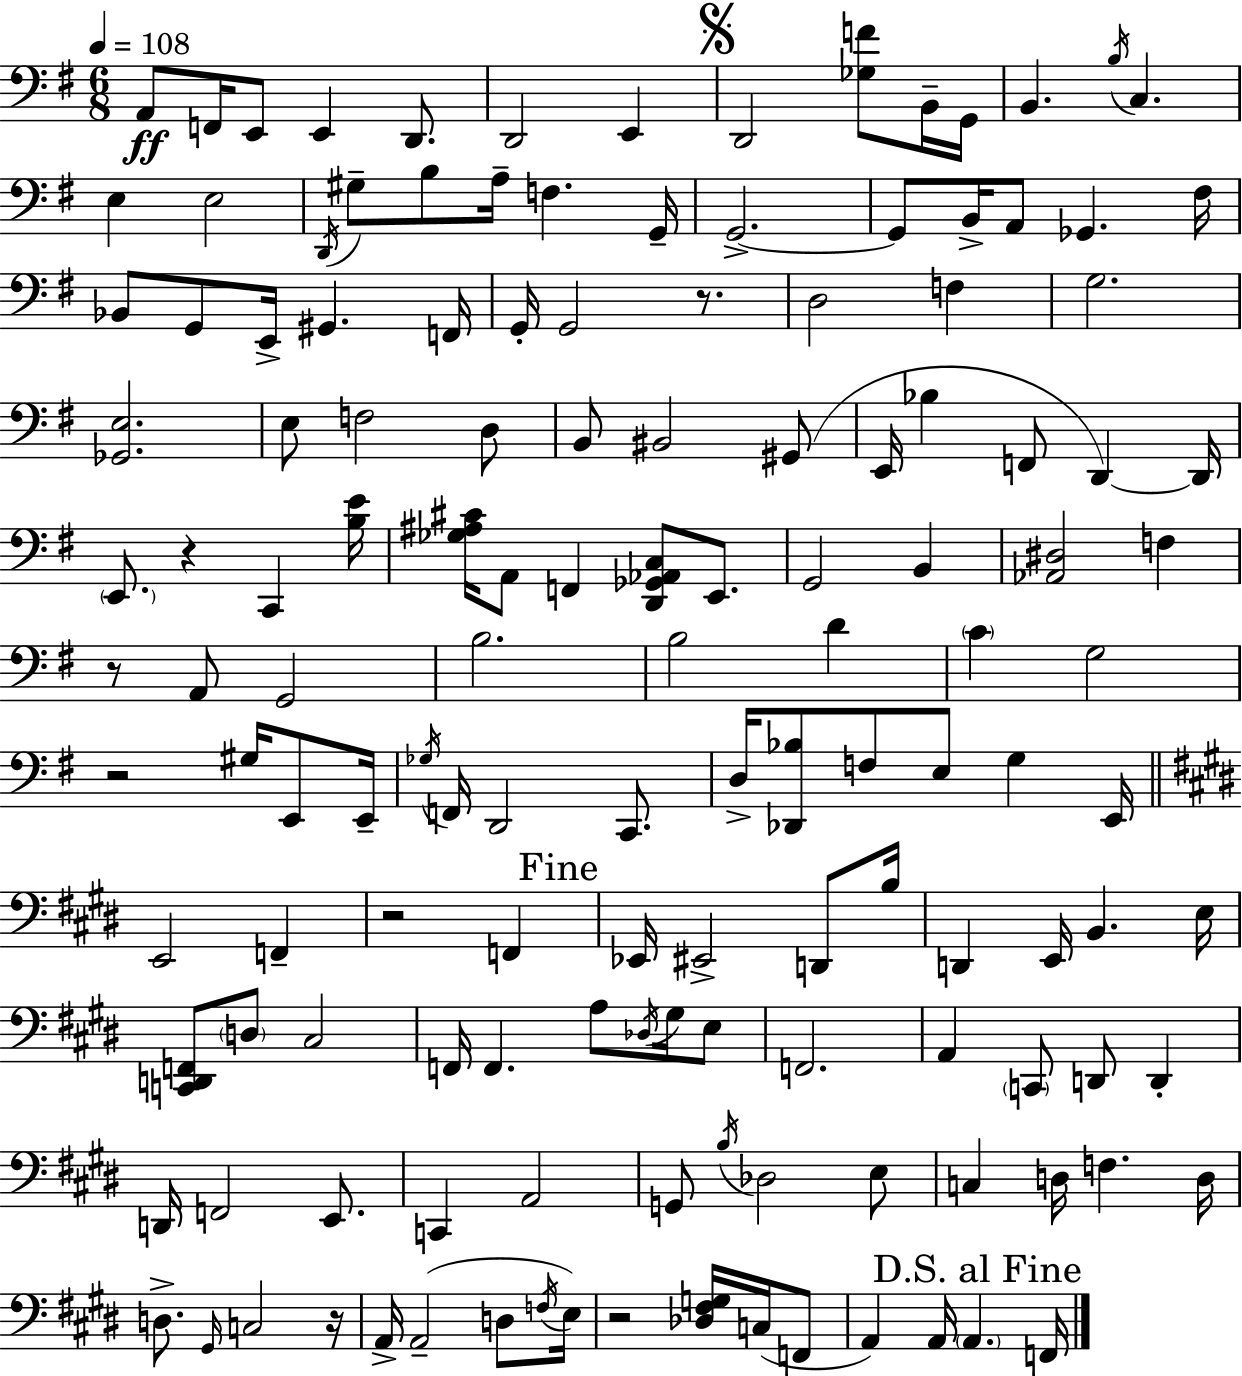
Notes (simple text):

A2/e F2/s E2/e E2/q D2/e. D2/h E2/q D2/h [Gb3,F4]/e B2/s G2/s B2/q. {B3/s} C3/q. E3/q E3/h {D2/s} G#3/e B3/e A3/s F3/q. G2/s G2/h. G2/e B2/s A2/e Gb2/q. F#3/s Bb2/e G2/e E2/s G#2/q. F2/s G2/s G2/h R/e. D3/h F3/q G3/h. [Gb2,E3]/h. E3/e F3/h D3/e B2/e B#2/h G#2/e E2/s Bb3/q F2/e D2/q D2/s E2/e. R/q C2/q [B3,E4]/s [Gb3,A#3,C#4]/s A2/e F2/q [D2,Gb2,Ab2,C3]/e E2/e. G2/h B2/q [Ab2,D#3]/h F3/q R/e A2/e G2/h B3/h. B3/h D4/q C4/q G3/h R/h G#3/s E2/e E2/s {Gb3/s} F2/s D2/h C2/e. D3/s [Db2,Bb3]/e F3/e E3/e G3/q E2/s E2/h F2/q R/h F2/q Eb2/s E#2/h D2/e B3/s D2/q E2/s B2/q. E3/s [C2,D2,F2]/e D3/e C#3/h F2/s F2/q. A3/e {Db3/s} G#3/s E3/e F2/h. A2/q C2/e D2/e D2/q D2/s F2/h E2/e. C2/q A2/h G2/e {B3/s} Db3/h E3/e C3/q D3/s F3/q. D3/s D3/e. {G#2/s} C3/h R/s A2/s A2/h D3/e {F3/s} E3/s R/h [Db3,F#3,G3]/s C3/s F2/e A2/q A2/s A2/q. F2/s